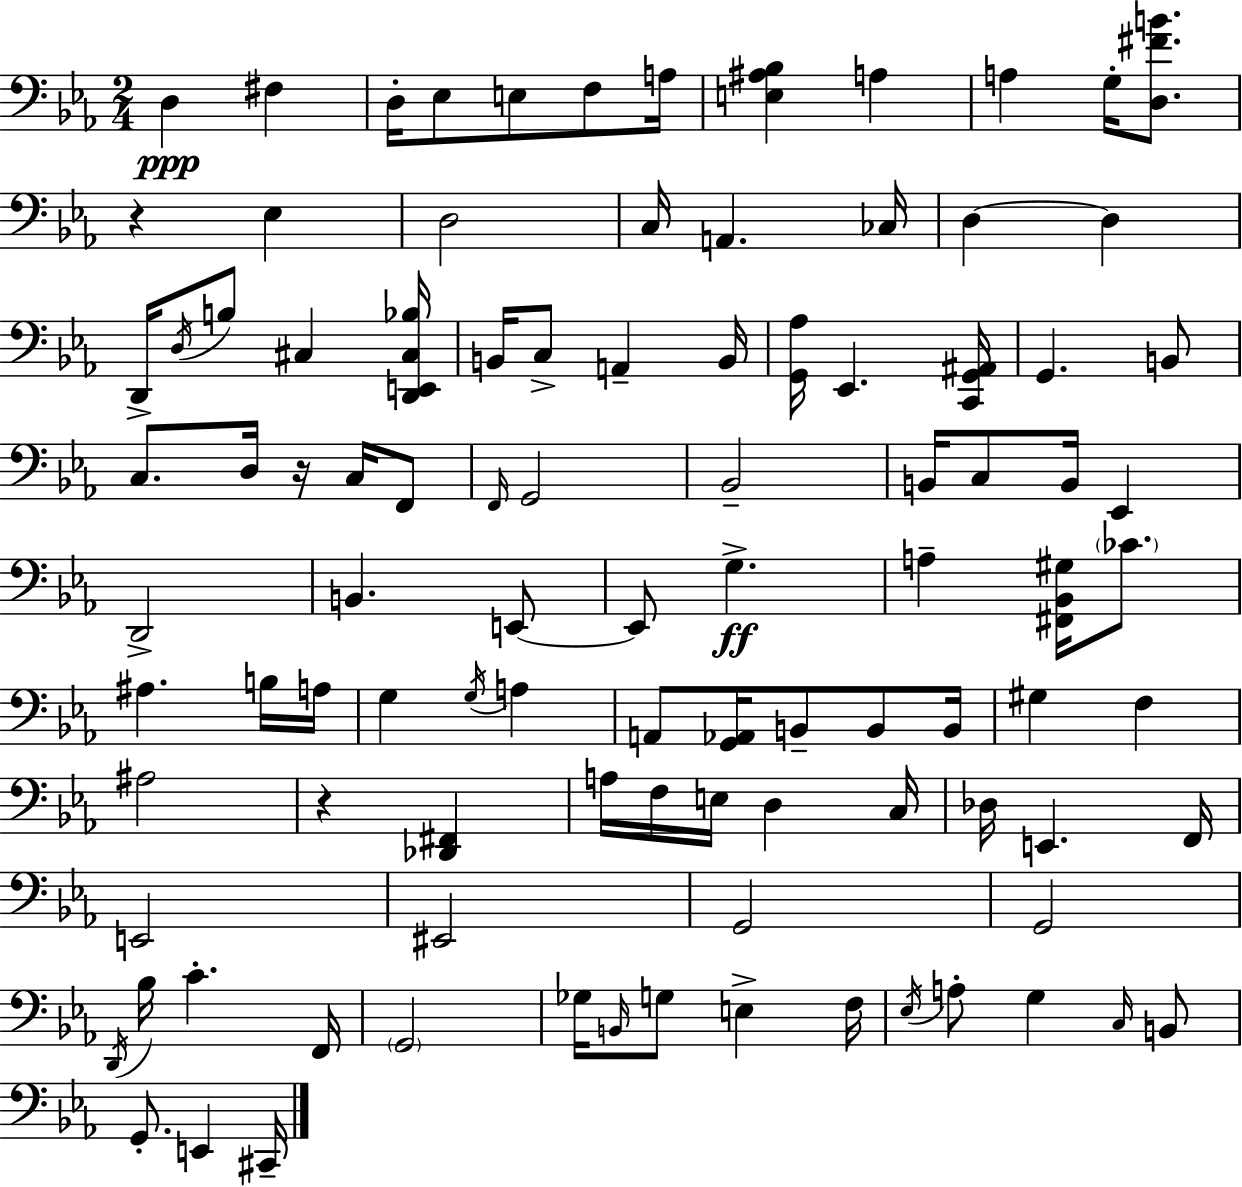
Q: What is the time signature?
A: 2/4